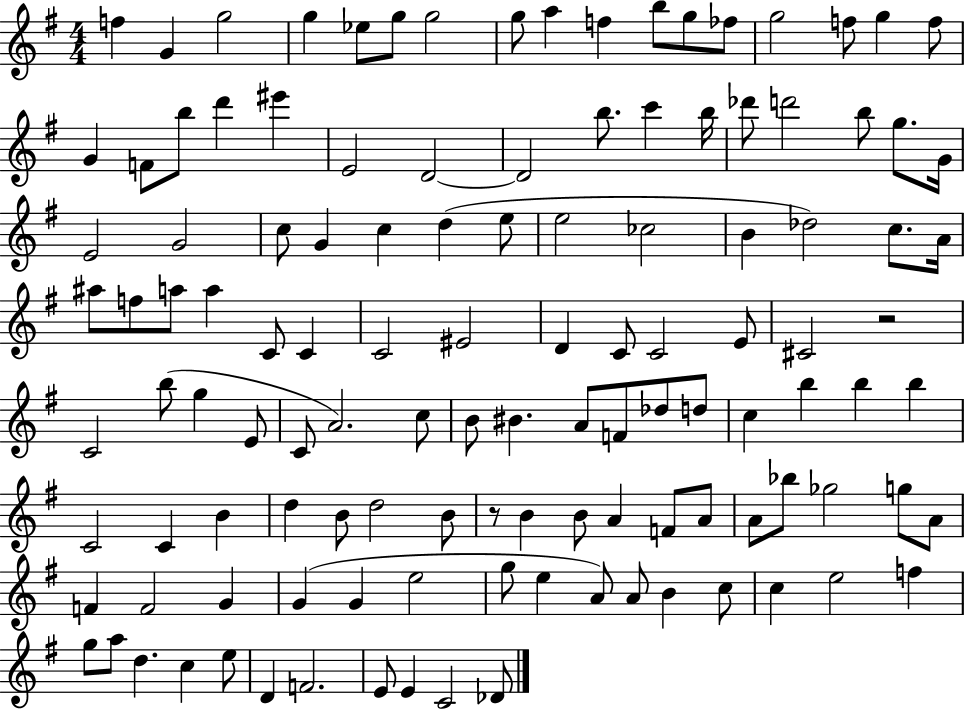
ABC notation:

X:1
T:
M:4/4
L:1/8
K:G
=f2 G2 g4 | g2 _e g g4 | g a2 =f2 b g _f | g4 =f g2 =f |
G2 =F b d'2 ^e'2 | E4 D4- | D4 b3/2 c'2 b/2 | _d' =d'4 b g3/2 G/2 |
E4 G4 | c G2 c2 (d2 e | e4 _c4 | B2 _d4) c3/2 A/2 |
^a =f =a =a2 C C2 | C4 ^E4 | D2 C C4 E | ^C4 z4 |
C4 (b g2 E | C A6) c | B ^B3 A =F _d =d | c2 b2 b2 b2 |
C4 C2 B2 | d2 B d4 B | z B2 B A2 =F A | A _b _g4 =g A |
=F2 =F4 G2 | (G2 G2 e4 | g e2 A) A B2 c | c2 e4 =f2 |
g a d3 c2 e | D2 =F6 | E E2 C4 _D |]